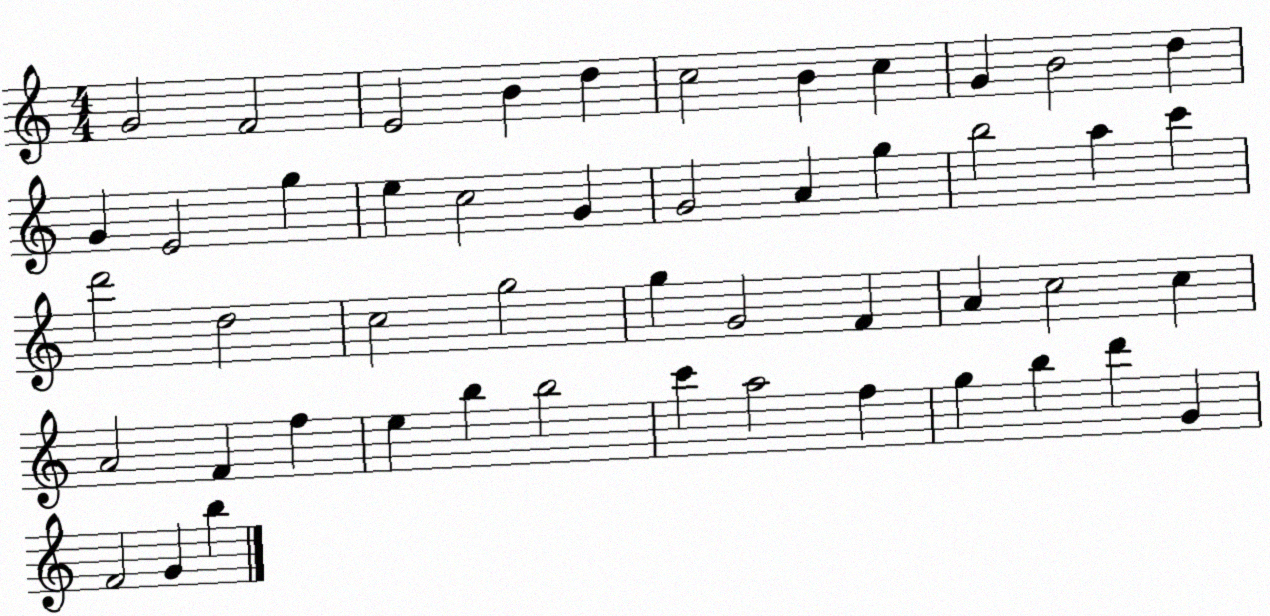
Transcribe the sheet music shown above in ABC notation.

X:1
T:
M:4/4
L:1/8
K:C
G4 F4 | E4 B2 d2 | c4 B2 c2 | G2 B4 d2 |
G2 E4 g2 | e2 c4 G2 | G4 A2 g2 | b4 a2 c'2 |
d'4 d4 | c4 g4 | g2 G4 F2 | A2 c4 c2 |
A4 F2 f2 | e2 b2 b4 | c'2 a4 f2 | g2 b2 d'2 G2 |
F4 G2 b2 |]